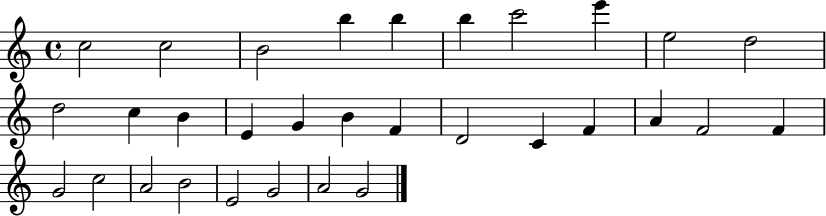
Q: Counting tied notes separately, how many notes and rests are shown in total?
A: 31